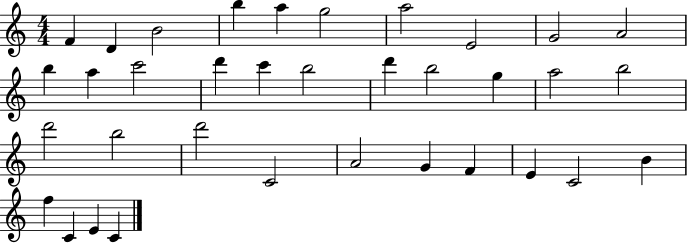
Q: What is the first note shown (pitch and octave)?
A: F4